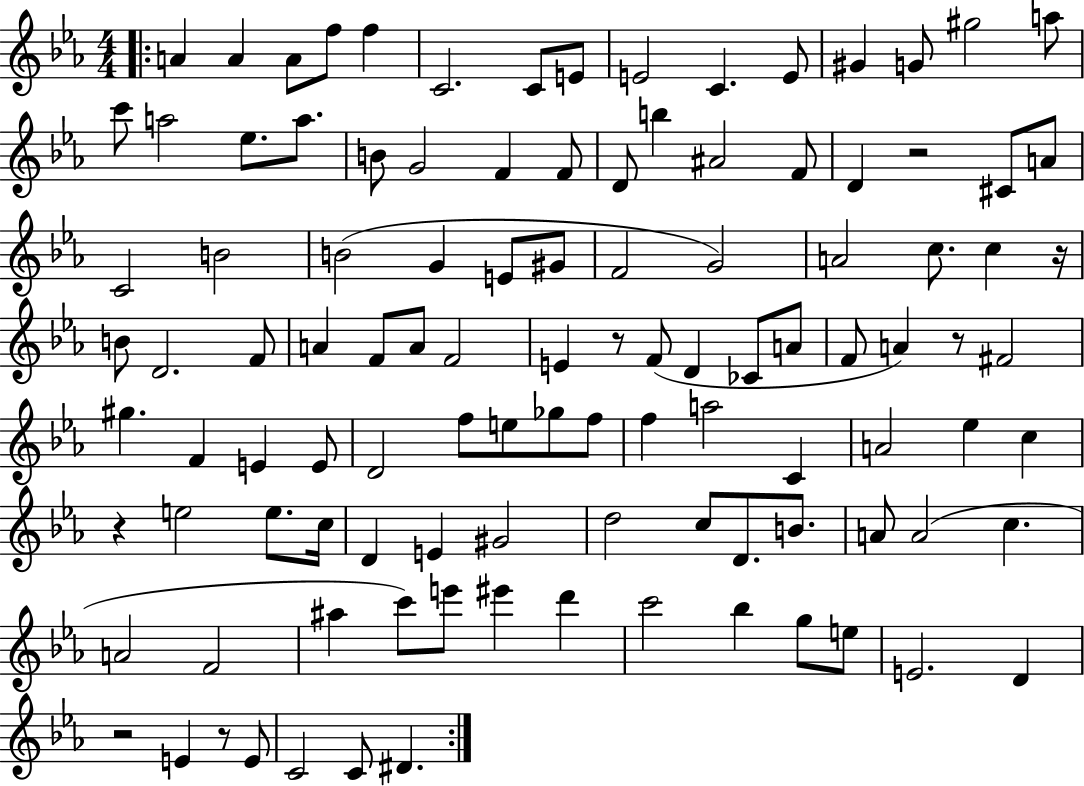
{
  \clef treble
  \numericTimeSignature
  \time 4/4
  \key ees \major
  \repeat volta 2 { \bar ".|:" a'4 a'4 a'8 f''8 f''4 | c'2. c'8 e'8 | e'2 c'4. e'8 | gis'4 g'8 gis''2 a''8 | \break c'''8 a''2 ees''8. a''8. | b'8 g'2 f'4 f'8 | d'8 b''4 ais'2 f'8 | d'4 r2 cis'8 a'8 | \break c'2 b'2 | b'2( g'4 e'8 gis'8 | f'2 g'2) | a'2 c''8. c''4 r16 | \break b'8 d'2. f'8 | a'4 f'8 a'8 f'2 | e'4 r8 f'8( d'4 ces'8 a'8 | f'8 a'4) r8 fis'2 | \break gis''4. f'4 e'4 e'8 | d'2 f''8 e''8 ges''8 f''8 | f''4 a''2 c'4 | a'2 ees''4 c''4 | \break r4 e''2 e''8. c''16 | d'4 e'4 gis'2 | d''2 c''8 d'8. b'8. | a'8 a'2( c''4. | \break a'2 f'2 | ais''4 c'''8) e'''8 eis'''4 d'''4 | c'''2 bes''4 g''8 e''8 | e'2. d'4 | \break r2 e'4 r8 e'8 | c'2 c'8 dis'4. | }
}